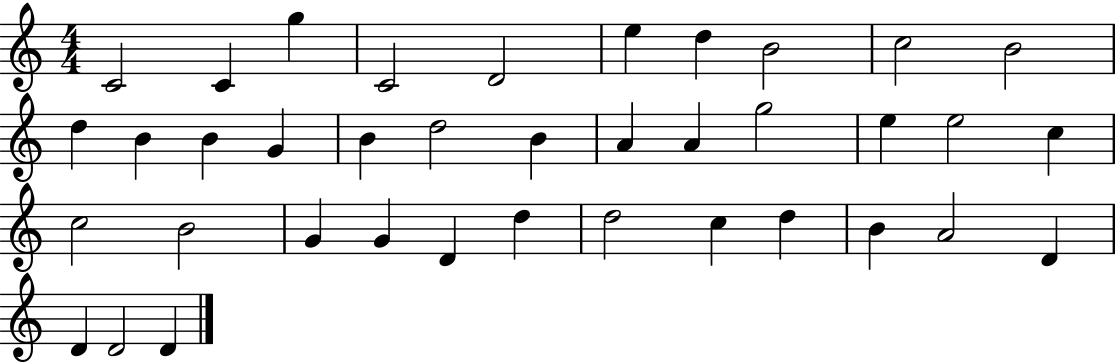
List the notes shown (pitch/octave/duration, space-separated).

C4/h C4/q G5/q C4/h D4/h E5/q D5/q B4/h C5/h B4/h D5/q B4/q B4/q G4/q B4/q D5/h B4/q A4/q A4/q G5/h E5/q E5/h C5/q C5/h B4/h G4/q G4/q D4/q D5/q D5/h C5/q D5/q B4/q A4/h D4/q D4/q D4/h D4/q